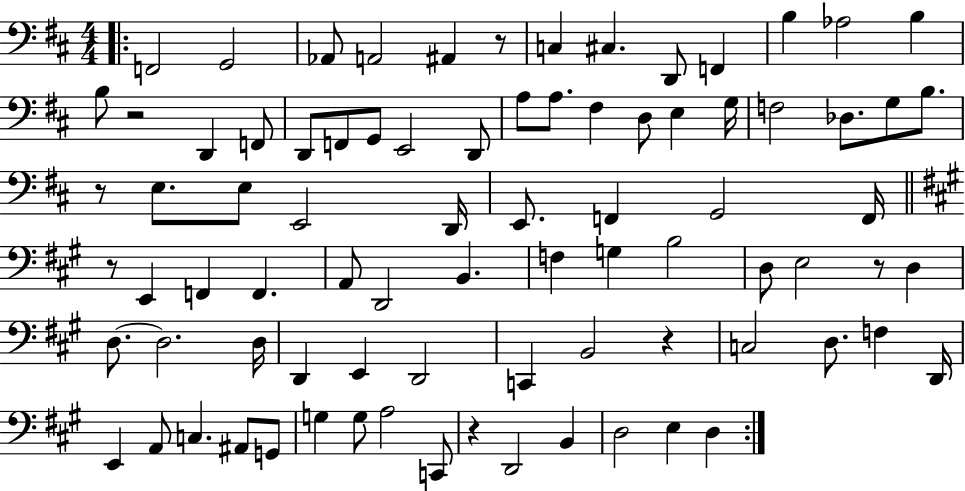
{
  \clef bass
  \numericTimeSignature
  \time 4/4
  \key d \major
  \repeat volta 2 { \bar ".|:" f,2 g,2 | aes,8 a,2 ais,4 r8 | c4 cis4. d,8 f,4 | b4 aes2 b4 | \break b8 r2 d,4 f,8 | d,8 f,8 g,8 e,2 d,8 | a8 a8. fis4 d8 e4 g16 | f2 des8. g8 b8. | \break r8 e8. e8 e,2 d,16 | e,8. f,4 g,2 f,16 | \bar "||" \break \key a \major r8 e,4 f,4 f,4. | a,8 d,2 b,4. | f4 g4 b2 | d8 e2 r8 d4 | \break d8.~ d2. d16 | d,4 e,4 d,2 | c,4 b,2 r4 | c2 d8. f4 d,16 | \break e,4 a,8 c4. ais,8 g,8 | g4 g8 a2 c,8 | r4 d,2 b,4 | d2 e4 d4 | \break }
}